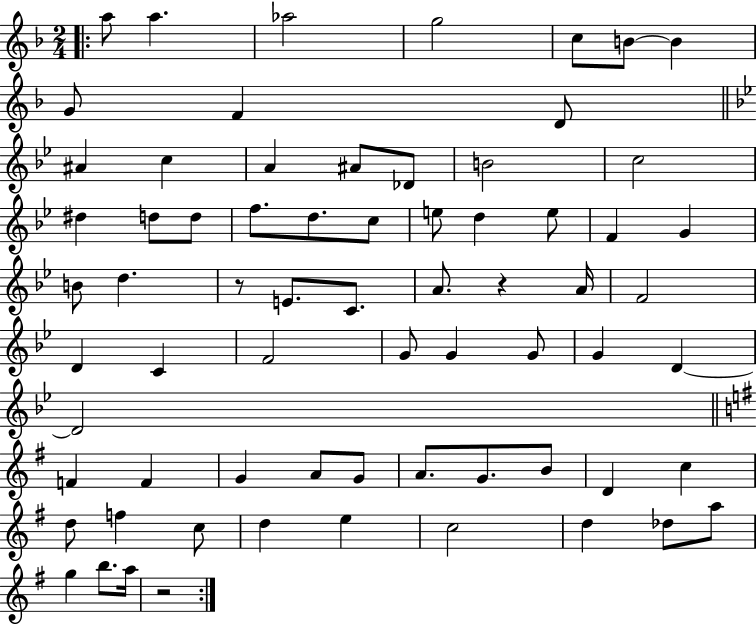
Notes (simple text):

A5/e A5/q. Ab5/h G5/h C5/e B4/e B4/q G4/e F4/q D4/e A#4/q C5/q A4/q A#4/e Db4/e B4/h C5/h D#5/q D5/e D5/e F5/e. D5/e. C5/e E5/e D5/q E5/e F4/q G4/q B4/e D5/q. R/e E4/e. C4/e. A4/e. R/q A4/s F4/h D4/q C4/q F4/h G4/e G4/q G4/e G4/q D4/q D4/h F4/q F4/q G4/q A4/e G4/e A4/e. G4/e. B4/e D4/q C5/q D5/e F5/q C5/e D5/q E5/q C5/h D5/q Db5/e A5/e G5/q B5/e. A5/s R/h